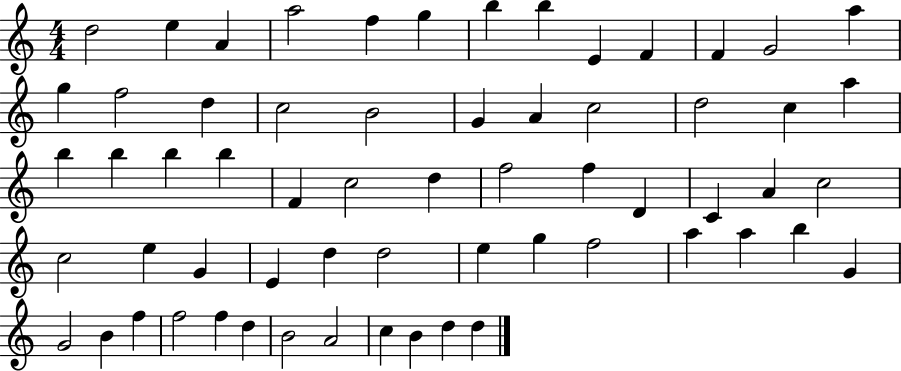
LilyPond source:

{
  \clef treble
  \numericTimeSignature
  \time 4/4
  \key c \major
  d''2 e''4 a'4 | a''2 f''4 g''4 | b''4 b''4 e'4 f'4 | f'4 g'2 a''4 | \break g''4 f''2 d''4 | c''2 b'2 | g'4 a'4 c''2 | d''2 c''4 a''4 | \break b''4 b''4 b''4 b''4 | f'4 c''2 d''4 | f''2 f''4 d'4 | c'4 a'4 c''2 | \break c''2 e''4 g'4 | e'4 d''4 d''2 | e''4 g''4 f''2 | a''4 a''4 b''4 g'4 | \break g'2 b'4 f''4 | f''2 f''4 d''4 | b'2 a'2 | c''4 b'4 d''4 d''4 | \break \bar "|."
}